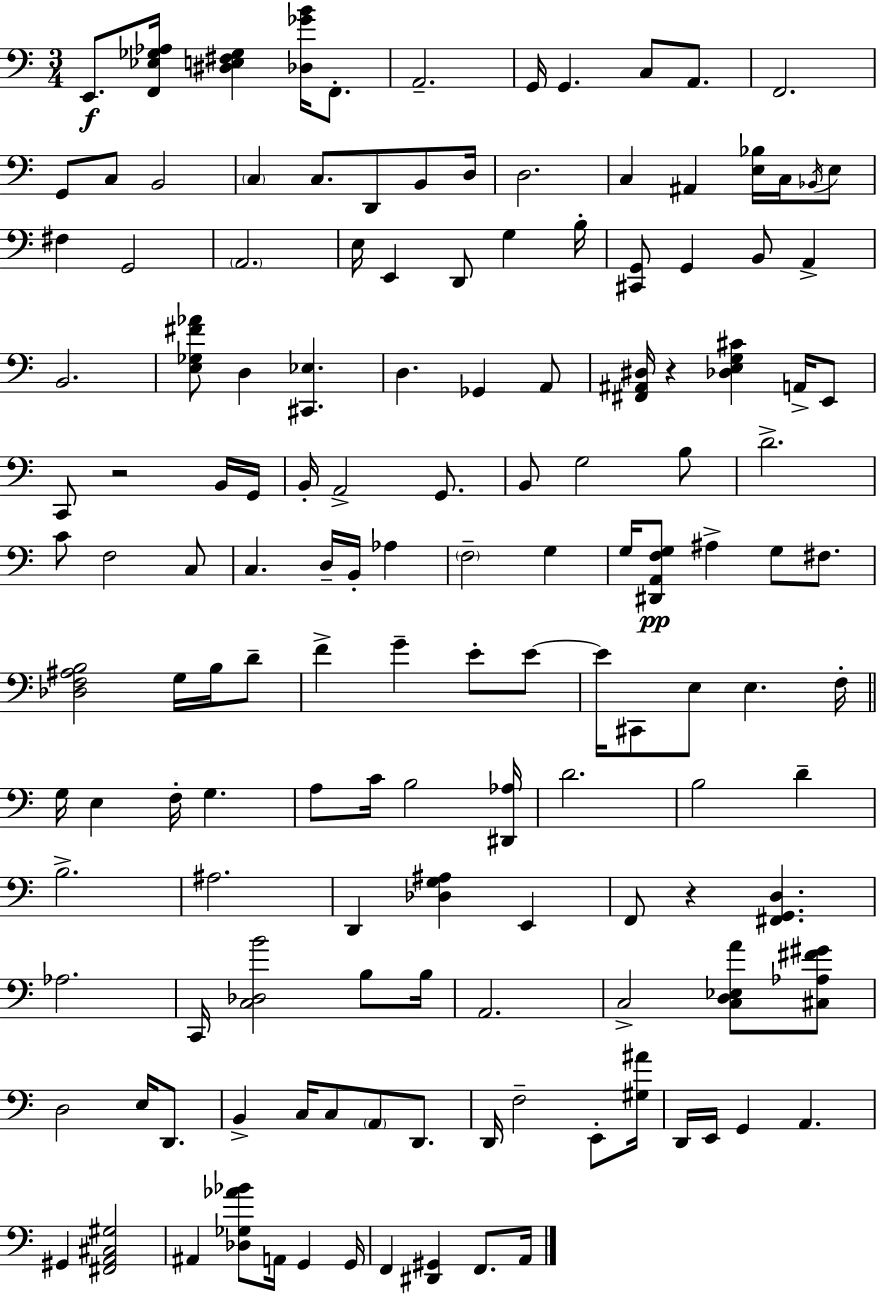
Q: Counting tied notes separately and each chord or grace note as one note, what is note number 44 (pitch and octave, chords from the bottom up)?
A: Gb2